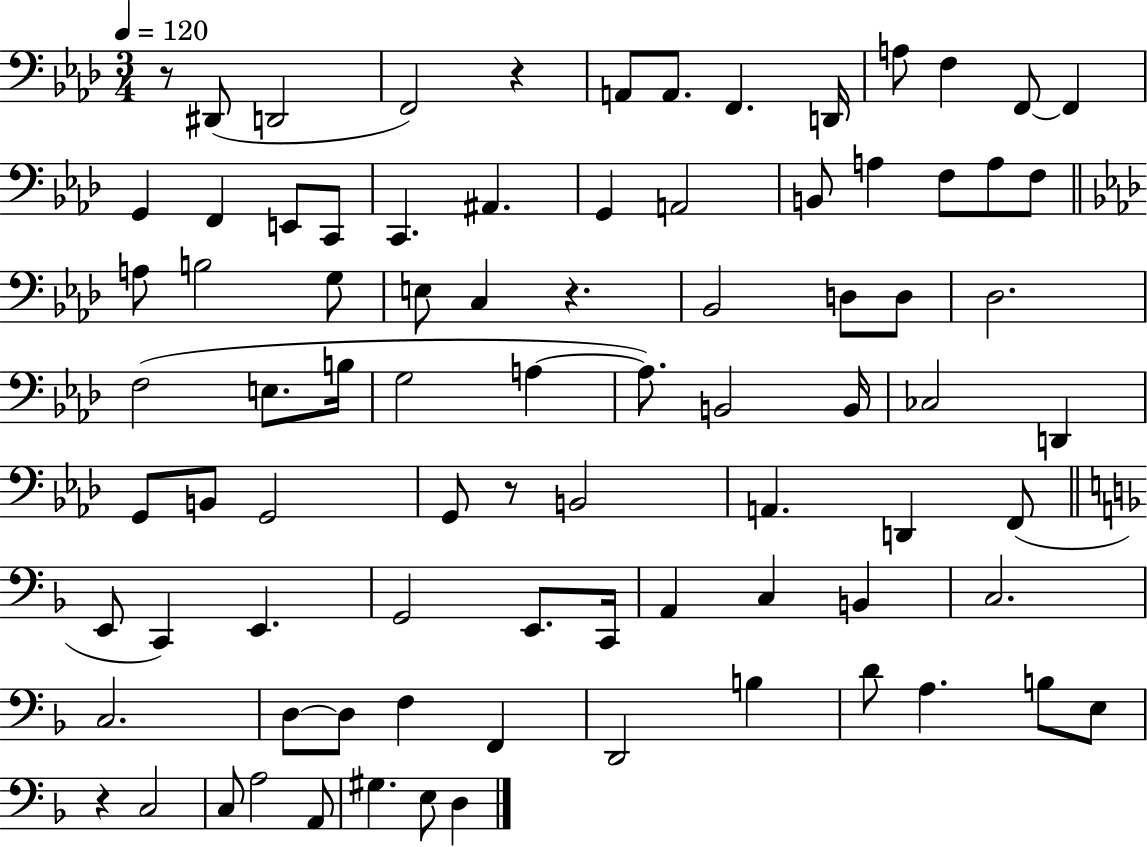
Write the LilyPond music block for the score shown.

{
  \clef bass
  \numericTimeSignature
  \time 3/4
  \key aes \major
  \tempo 4 = 120
  r8 dis,8( d,2 | f,2) r4 | a,8 a,8. f,4. d,16 | a8 f4 f,8~ f,4 | \break g,4 f,4 e,8 c,8 | c,4. ais,4. | g,4 a,2 | b,8 a4 f8 a8 f8 | \break \bar "||" \break \key aes \major a8 b2 g8 | e8 c4 r4. | bes,2 d8 d8 | des2. | \break f2( e8. b16 | g2 a4~ | a8.) b,2 b,16 | ces2 d,4 | \break g,8 b,8 g,2 | g,8 r8 b,2 | a,4. d,4 f,8( | \bar "||" \break \key f \major e,8 c,4) e,4. | g,2 e,8. c,16 | a,4 c4 b,4 | c2. | \break c2. | d8~ d8 f4 f,4 | d,2 b4 | d'8 a4. b8 e8 | \break r4 c2 | c8 a2 a,8 | gis4. e8 d4 | \bar "|."
}